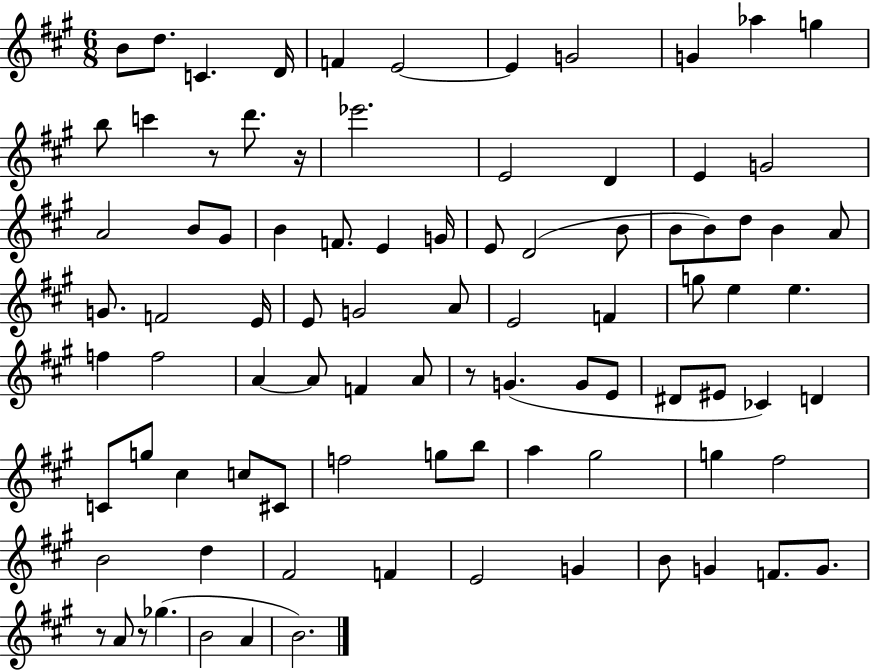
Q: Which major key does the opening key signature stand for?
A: A major